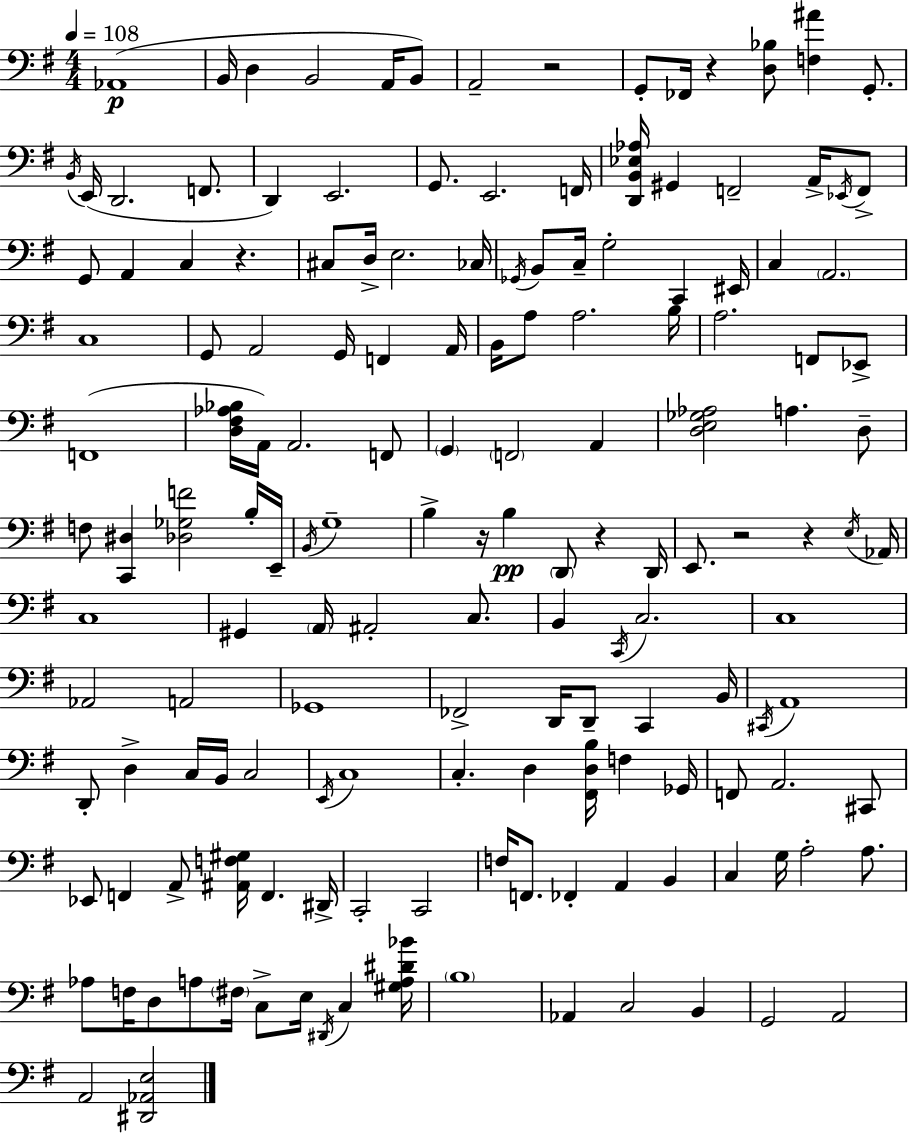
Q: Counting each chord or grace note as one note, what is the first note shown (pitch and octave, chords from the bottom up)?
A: Ab2